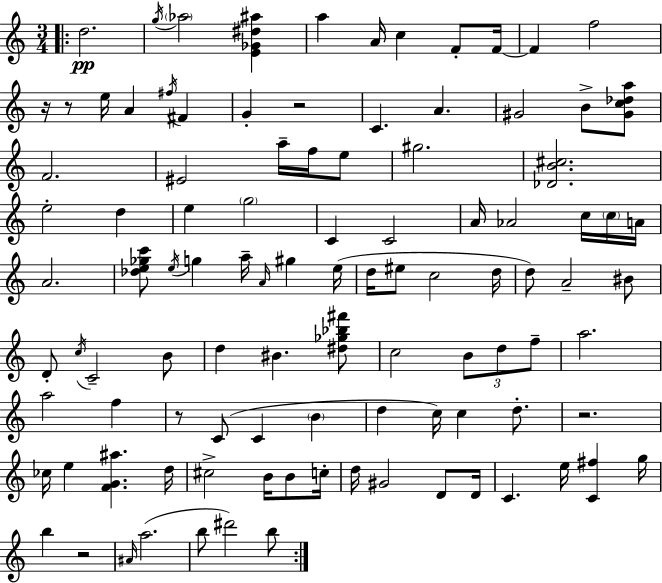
X:1
T:
M:3/4
L:1/8
K:Am
|: !pp!d6 | {/g/2} _a4 [E_G^d^a]2 | a2 A/2 c2 .F F/2- | F2 f4 |
z/2 z e/2 A2 {/^f/2} ^F2 | .G2 z4 | C3 A3 | ^G4 !accent!B [^Gc_da] |
F6 | ^E4 !tenuto!a/2 f/2 =e | ^g6 | [_DB^c]6 |
.e4 d2 | e2 g4 | C2 C4 | A/2 _A4 c/2 c/2 =A/2 |
A6 | [_de_gc'] {/e/2} =g2 !tenuto!a/2 {A/2} ^g2 (e/2 | d/2 ^e c4 d/2 | d) !tenuto!A4 ^B |
.D {/c/2} !tenuto!C4 B | d2 ^B3 [^d_g_b^f'] | c4 (3B d !tenuto!f | a6 |
a4 f2 | z (C C2 B2 | d2 c/2) c2 .d3/2 | z6 |
_c/2 e2 [FG^a]3 d/2 | !accent!^c4 B/2 B .=c/2 | d/2 ^G4 D D/2 | C3 e/2 [C^f]2 g/2 |
b2 z4 | {^A/2} (=a6 | b ^d'4) b :|